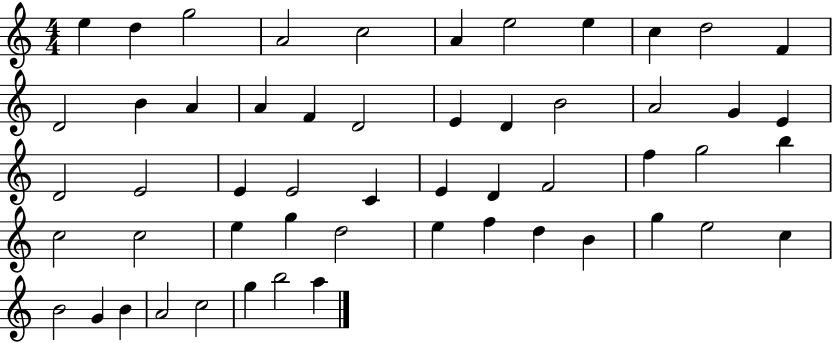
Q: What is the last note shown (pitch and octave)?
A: A5